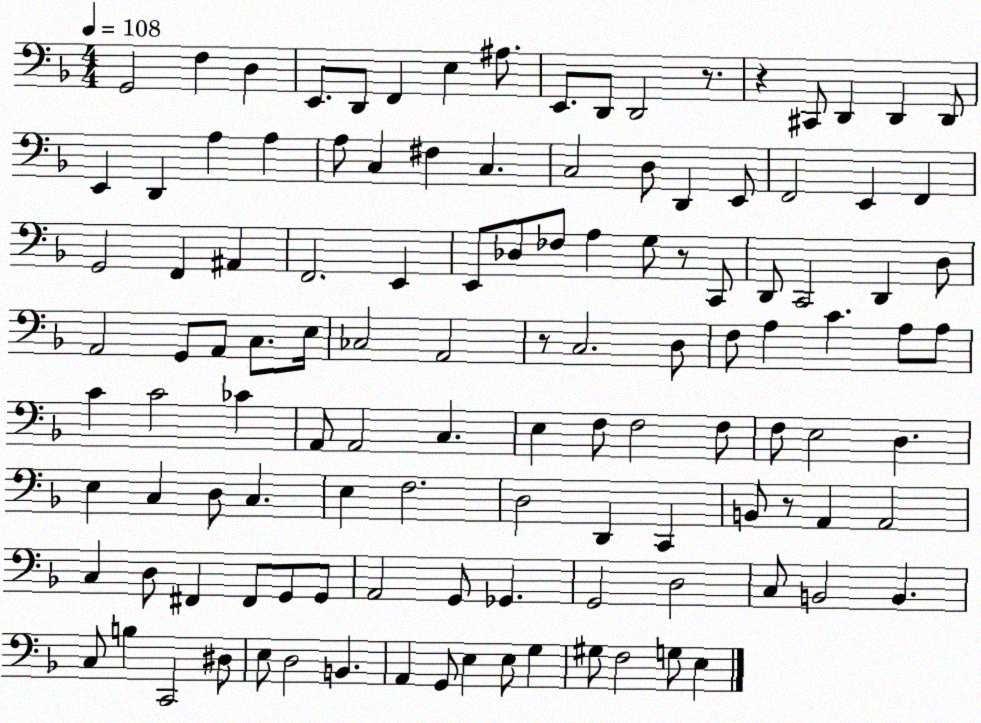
X:1
T:
M:4/4
L:1/8
Q:1/4=108
K:F clef=bass
G,,4 F,2 D,2 | E,,3/2 D,, F,,2 E,2 ^A,3/2 | E,,3/2 D,, D,,4 z3/2 | z2 ^C,, D,,2 D,,2 D,, |
E,,2 D,,2 A,2 A,2 | A, C,2 ^F,2 C,3 | C,4 D, D,,2 E,, | F,,4 E,,2 F,,2 |
G,,4 F,,2 ^A,,2 | F,,6 E,,2 | E,, _D, _F, A,2 G, z C,, | D,, C,,4 D,,2 D, |
A,,4 G,, A,, C,3/2 E,/2 | _C,4 A,,4 | z C,6 D, | F, A,2 C3 A, A, |
C2 C4 _C2 | A,, A,,4 C,3 | E,2 F, F,4 F, | F, E,4 D,3 |
E,2 C,2 D, C,3 | E,2 F,6 | D,4 D,,2 C,,2 | =B,, z A,,2 A,,4 |
C,2 D, ^F,,2 ^F,, G,, G,, | A,,4 G,, _G,,3 | G,,4 D,4 | C, =B,,4 =B,,3 |
C, =B,2 C,,4 ^D, | E, D,4 =B,,3 | A,,2 G,, E,2 E, G,2 | ^G, F,4 =G, E,2 |]